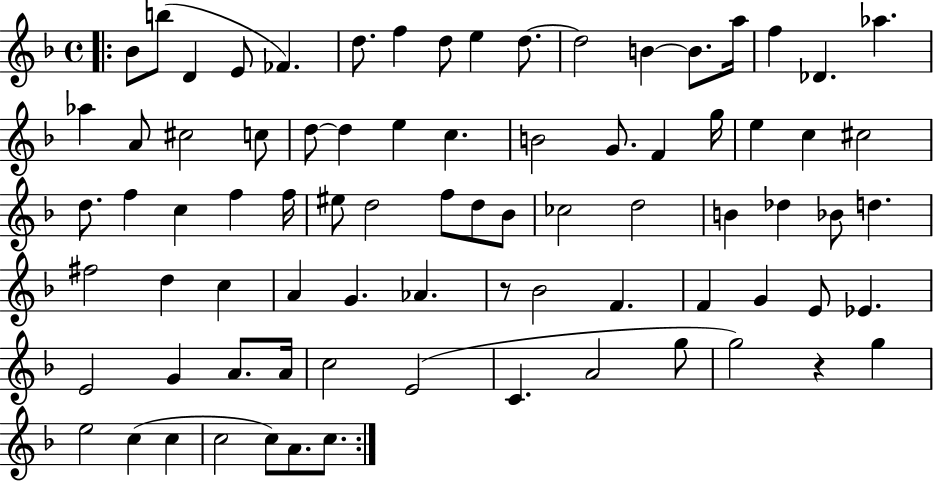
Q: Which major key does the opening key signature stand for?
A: F major